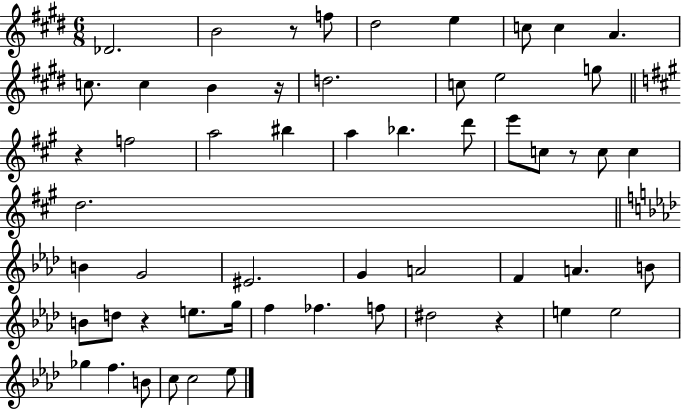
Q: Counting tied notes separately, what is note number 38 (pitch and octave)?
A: G5